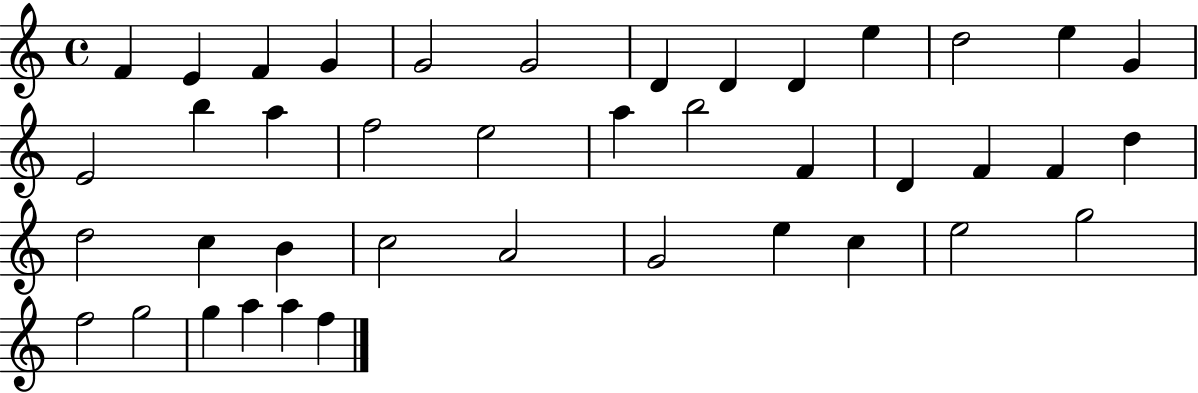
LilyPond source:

{
  \clef treble
  \time 4/4
  \defaultTimeSignature
  \key c \major
  f'4 e'4 f'4 g'4 | g'2 g'2 | d'4 d'4 d'4 e''4 | d''2 e''4 g'4 | \break e'2 b''4 a''4 | f''2 e''2 | a''4 b''2 f'4 | d'4 f'4 f'4 d''4 | \break d''2 c''4 b'4 | c''2 a'2 | g'2 e''4 c''4 | e''2 g''2 | \break f''2 g''2 | g''4 a''4 a''4 f''4 | \bar "|."
}